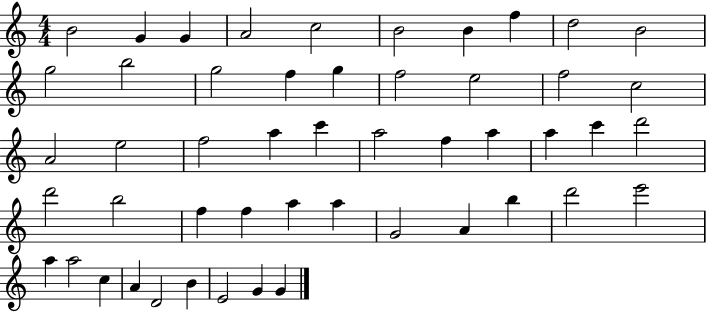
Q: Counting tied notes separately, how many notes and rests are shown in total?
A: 50